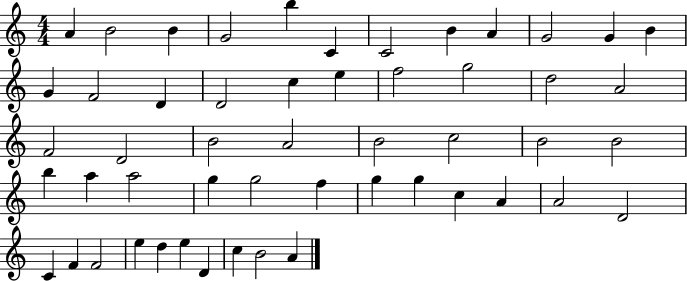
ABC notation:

X:1
T:
M:4/4
L:1/8
K:C
A2 B4 B2 | G4 b2 C2 | C4 B2 A2 | G4 G2 B2 |
G2 F4 D2 | D4 c2 e2 | f4 g4 | d4 A4 |
F4 D4 | B4 A4 | B4 c4 | B4 B4 |
b2 a2 a4 | g2 g4 f2 | g2 g2 c2 A2 | A4 D4 |
C2 F2 F4 | e2 d2 e2 D2 | c2 B4 A2 |]